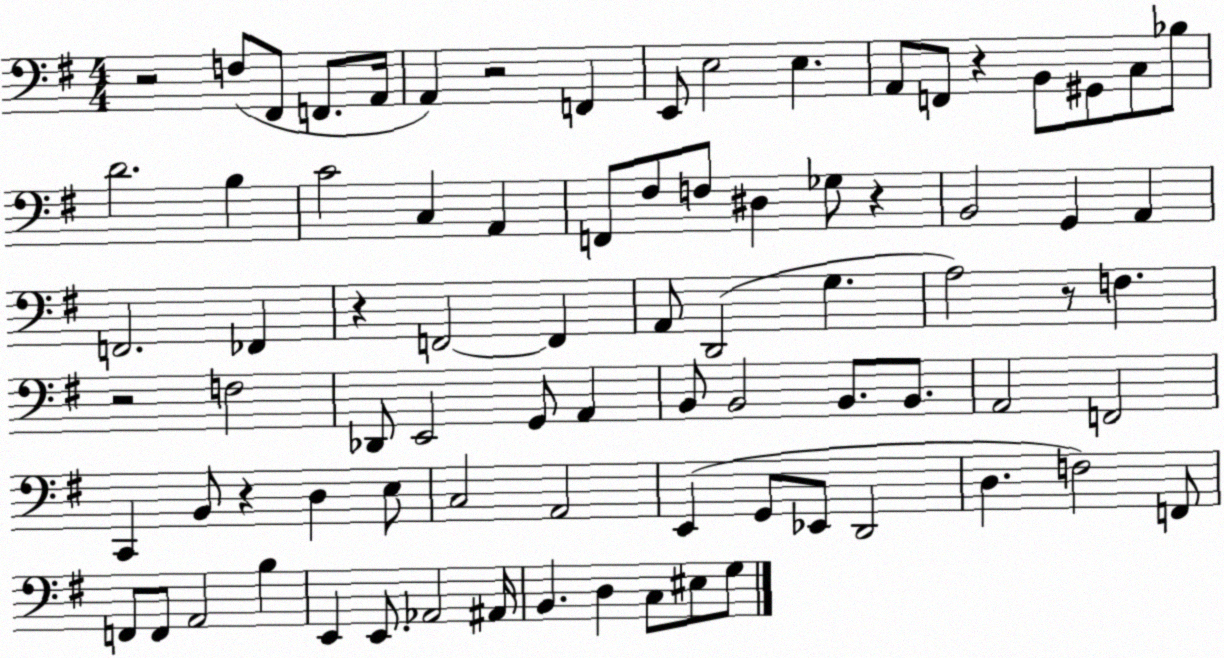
X:1
T:
M:4/4
L:1/8
K:G clef=bass
z4 (=F, ^F,, =F,,3/2 A,,/2 | A,,2) z4 =F,,2 | E,, E,4 E,3 | A,, =F,, z2 B,, ^G,, C, _B, |
D6 B,2 | C4 C,2 A,,2 | =F,, ^F, =F, ^D,2 _G, z2 | B,,4 G,,2 A,,2 |
=F,,6 _F,,2 | z2 =F,,4- =F,,2 | A,, (D,,4 G,3 | A,4) z =F,3 |
z4 =F,4 | _D,, E,,4 G,, A,,2 | B,, B,,4 B,,3/2 B,,3/2 | A,,4 =F,,4 |
C,,2 B,, z2 D,2 E, | C,4 A,,4 | (E,,2 G,, _E,, D,,4 | D,3 =F,4) =F,, |
=F,, =F,, A,,4 B,2 | E,,2 E,,3/2 _A,,4 ^A,,/2 | B,,3 D,2 C, ^E, G, |]